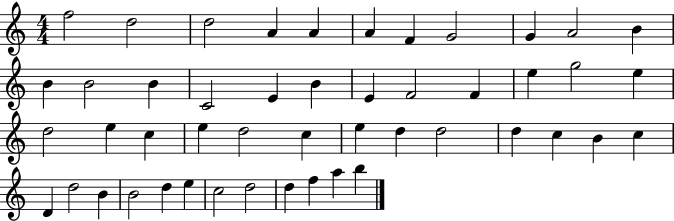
F5/h D5/h D5/h A4/q A4/q A4/q F4/q G4/h G4/q A4/h B4/q B4/q B4/h B4/q C4/h E4/q B4/q E4/q F4/h F4/q E5/q G5/h E5/q D5/h E5/q C5/q E5/q D5/h C5/q E5/q D5/q D5/h D5/q C5/q B4/q C5/q D4/q D5/h B4/q B4/h D5/q E5/q C5/h D5/h D5/q F5/q A5/q B5/q